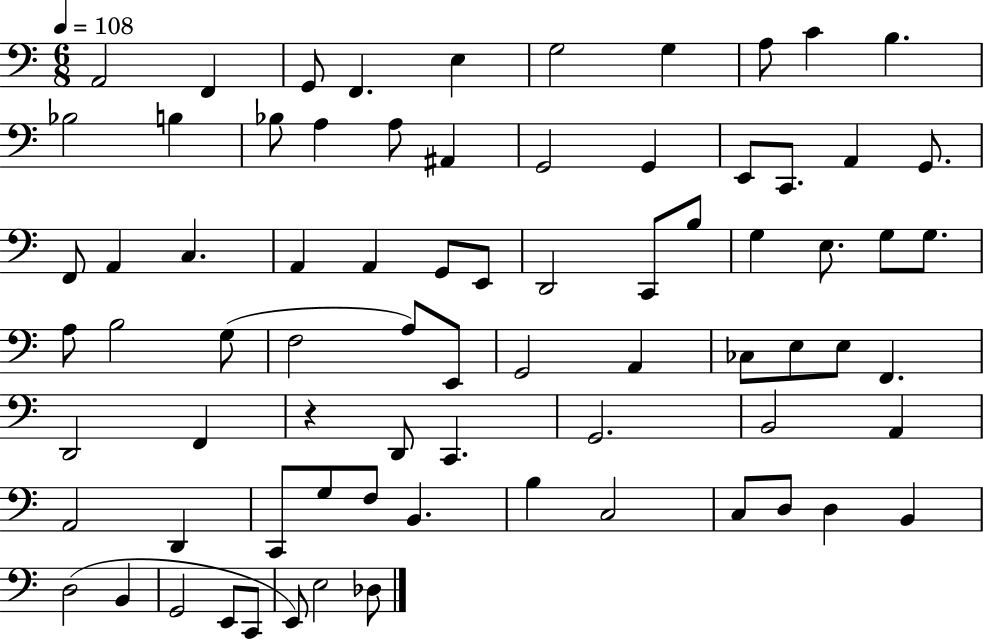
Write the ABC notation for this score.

X:1
T:
M:6/8
L:1/8
Q:1/4=108
K:C clef=bass
A,,4 F,,2 | G,, F,,3 E,2 | G,4 G,2 | A, C2 B,3 |
_B,4 =B,2 | _B, A,2 A, ^A,,2 | G,,4 G,,2 | E,, C,,3/2 A,,2 G,,3/2 |
F,, A,,2 C,3 | A,,2 A,,2 G,, E,, | D,,4 C,, B, | G,2 E,3/2 G, G,3/2 |
A, B,4 (G, | F,4 A,) E,, | G,,4 A,,2 | _C, E, E, F,,3 |
D,,4 F,,2 | z2 D,, C,,3 | G,,6 | B,,4 A,,2 |
A,,4 D,,2 | C,, G, F, B,,3 | B,2 C,4 | C, D, D,2 B,,2 |
(D,4 B,,2 | G,,4 E,, C,, | E,,) E,4 _D, |]